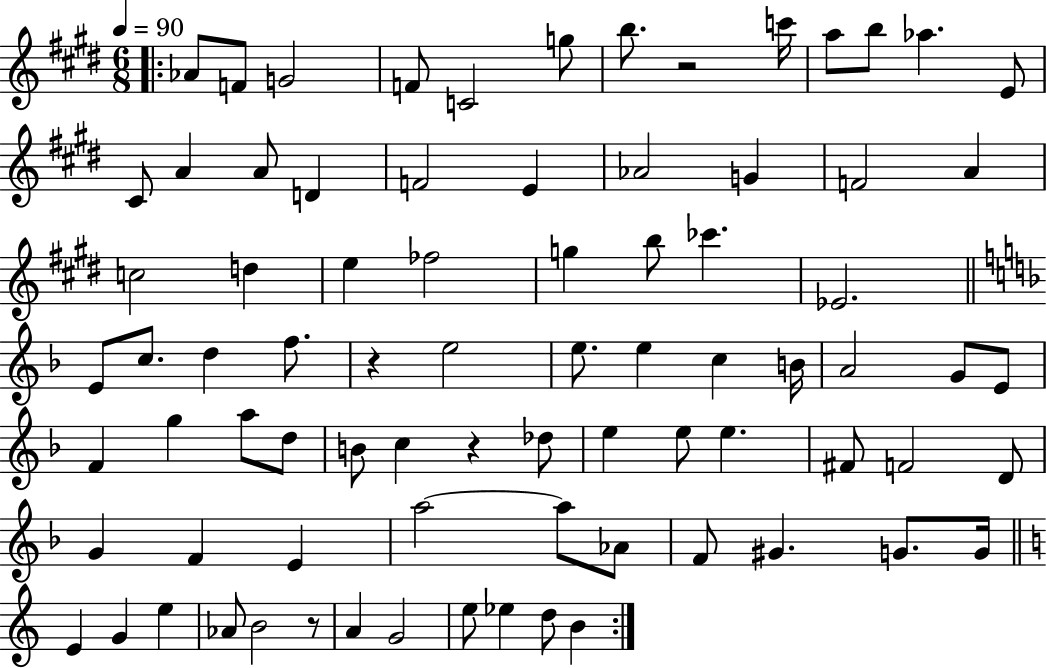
X:1
T:
M:6/8
L:1/8
Q:1/4=90
K:E
|: _A =F =G4 | =F =C4 =g | b3/2 z4 =c'/2 | a b _a3 E |
C A2 A =D2 | =F4 E2 | _A4 =G2 | =F4 A2 |
=c4 =d2 | e2 _f4 | =g2 b _c'3 | _E6 ||
K:Dm
E c3/2 d2 f3/2 | z2 e4 | e3/2 e2 c2 =B/2 | A4 G E |
F2 g2 a d | =B c2 z2 _d | e2 e e3 | ^F =F4 D |
G2 F2 E2 | a4- a _A | F ^G3 =G3/2 =G/2 ||
K:Am
E2 G2 e2 | _A B4 z | A2 G4 | e _e2 d B2 :|